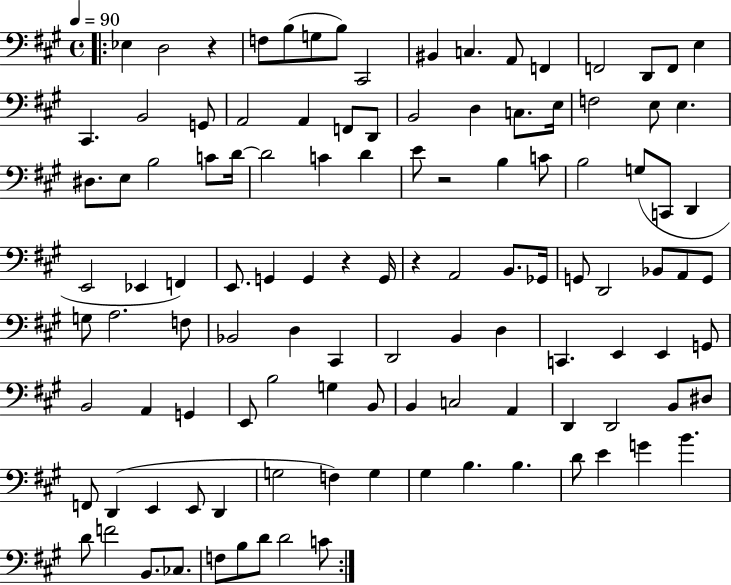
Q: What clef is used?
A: bass